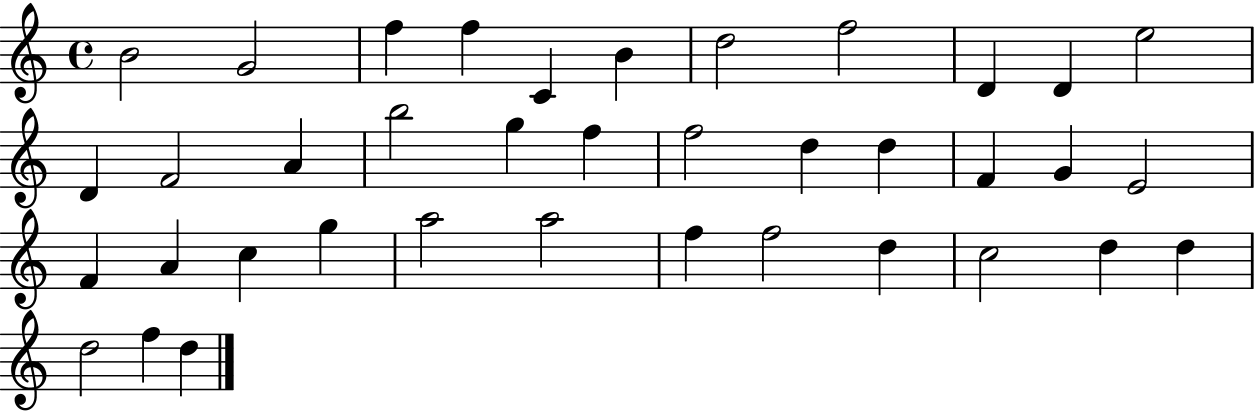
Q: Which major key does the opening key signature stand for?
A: C major